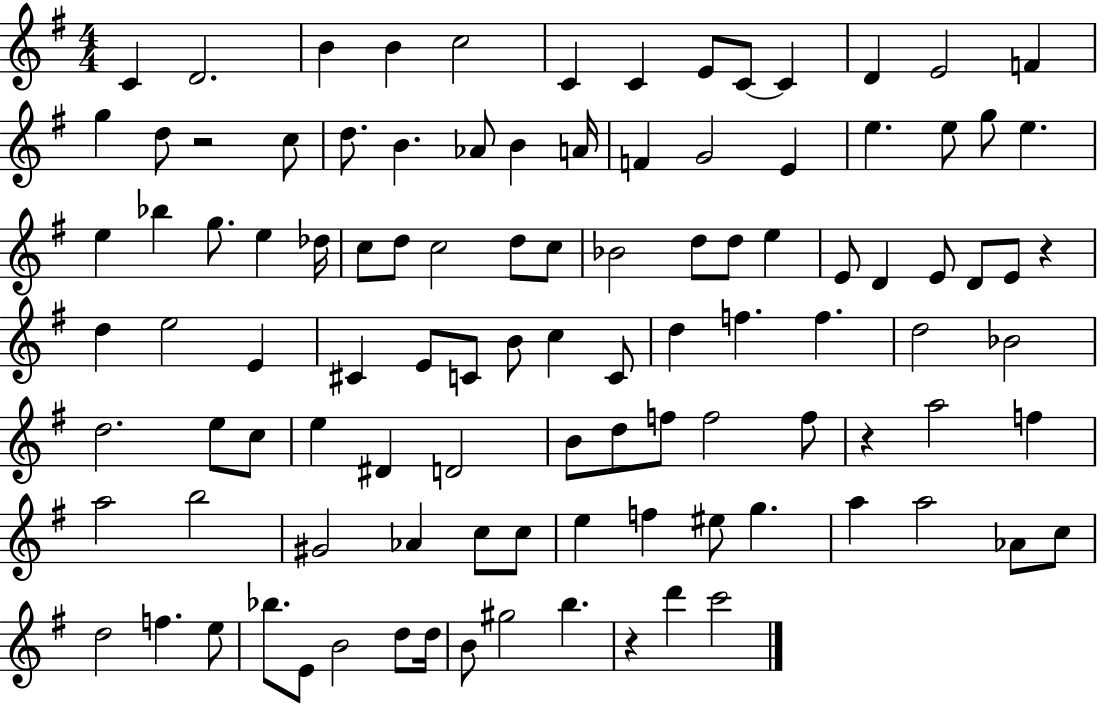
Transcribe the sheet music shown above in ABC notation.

X:1
T:
M:4/4
L:1/8
K:G
C2 D6 | B2 B2 c4 | C2 C2 E C- C2 | D2 E4 =F2 |
g2 d z4 c | d3/2 B3 _A B2 =A/2 | =F2 G4 E2 | e3 e g e3 |
e2 _b2 g3/2 e2 _d/2 | c d c4 d c | _B4 d d e2 | E D2 E D E z2 |
d2 e4 E2 | ^C2 E =C B =c2 =C | d2 =f3 =f3 | d4 _B4 |
d6 e c | e2 ^D2 =D4 | B d =f =f4 =f | z2 a4 =f2 |
a4 b4 | ^G4 _A2 c c | e2 =f2 ^e g3 | a2 a4 _A c |
d4 =f3 e | _b3/2 E =B4 d d/2 | B ^g4 b3 | z2 d'2 c'4 |]